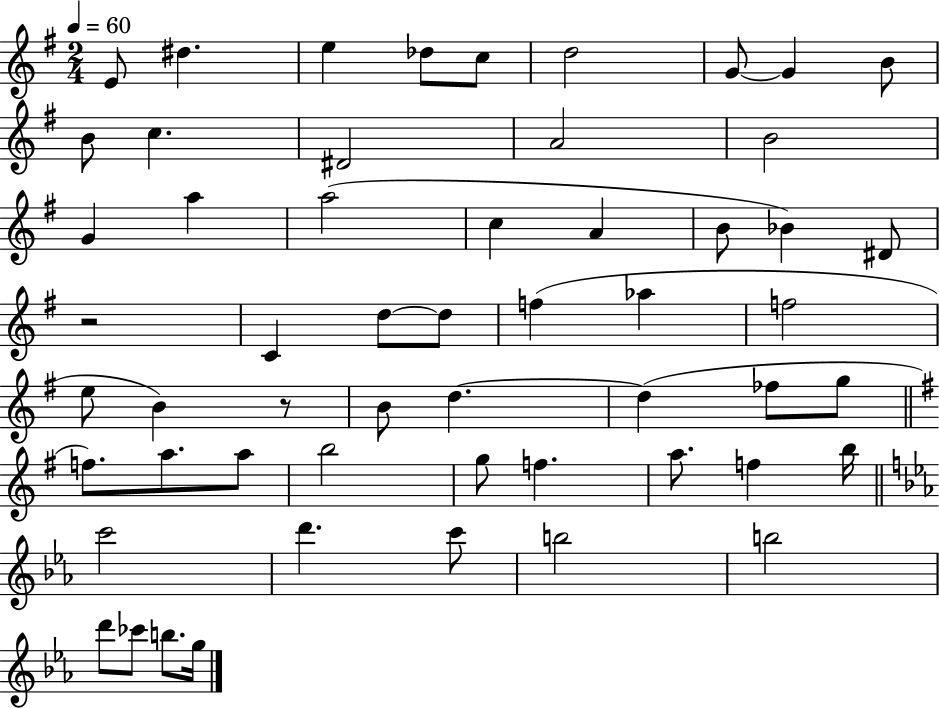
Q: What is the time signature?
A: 2/4